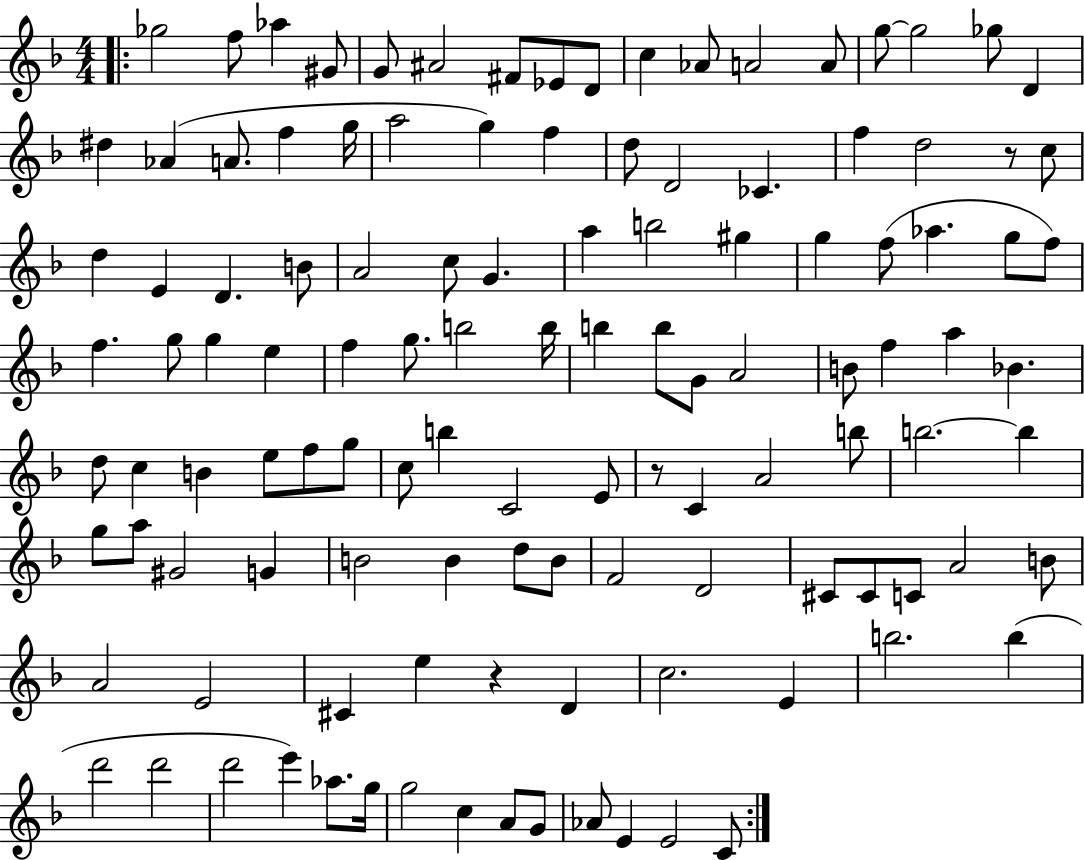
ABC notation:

X:1
T:
M:4/4
L:1/8
K:F
|: _g4 f _a2 ^G | G ^A4 ^F _E D | c2 _A =A4 =A | g- g4 _g D2 |
^d2 (_A2 =A3/2 f2 g/2 | a4 g2) f2 | d D4 _C3 | f2 d4 z c |
d2 E2 D3 =B | A4 c G3 | a2 =b4 ^g2 | g2 (f _a3 g f) |
f3 g g2 e2 | f2 g3/2 =b4 =b/2 | =b2 =b G A4 | =B f2 a2 _B3 |
d c2 =B2 e f g | c =b2 C4 E | z C2 A4 =b | =b6- =b2 |
g a ^G4 =G2 | =B4 =B2 d =B | F4 D4 | ^C ^C =C A4 =B |
A4 E4 | ^C2 e2 z2 D2 | c6 E2 | =b6 (=b2 |
d'4 d'4 | d'4 e'2) _a3/2 g/2 | g4 c2 A G | _A E2 E4 C :|